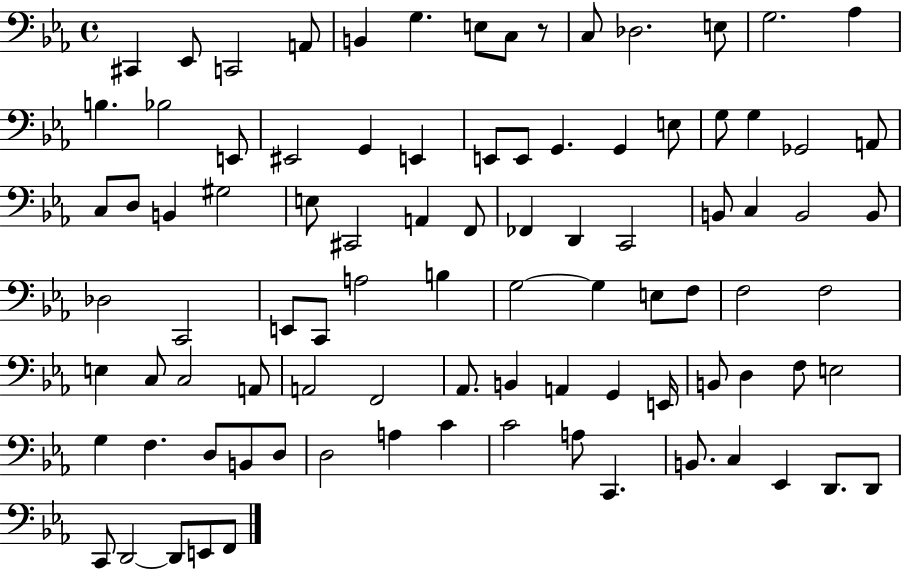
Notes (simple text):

C#2/q Eb2/e C2/h A2/e B2/q G3/q. E3/e C3/e R/e C3/e Db3/h. E3/e G3/h. Ab3/q B3/q. Bb3/h E2/e E#2/h G2/q E2/q E2/e E2/e G2/q. G2/q E3/e G3/e G3/q Gb2/h A2/e C3/e D3/e B2/q G#3/h E3/e C#2/h A2/q F2/e Fb2/q D2/q C2/h B2/e C3/q B2/h B2/e Db3/h C2/h E2/e C2/e A3/h B3/q G3/h G3/q E3/e F3/e F3/h F3/h E3/q C3/e C3/h A2/e A2/h F2/h Ab2/e. B2/q A2/q G2/q E2/s B2/e D3/q F3/e E3/h G3/q F3/q. D3/e B2/e D3/e D3/h A3/q C4/q C4/h A3/e C2/q. B2/e. C3/q Eb2/q D2/e. D2/e C2/e D2/h D2/e E2/e F2/e